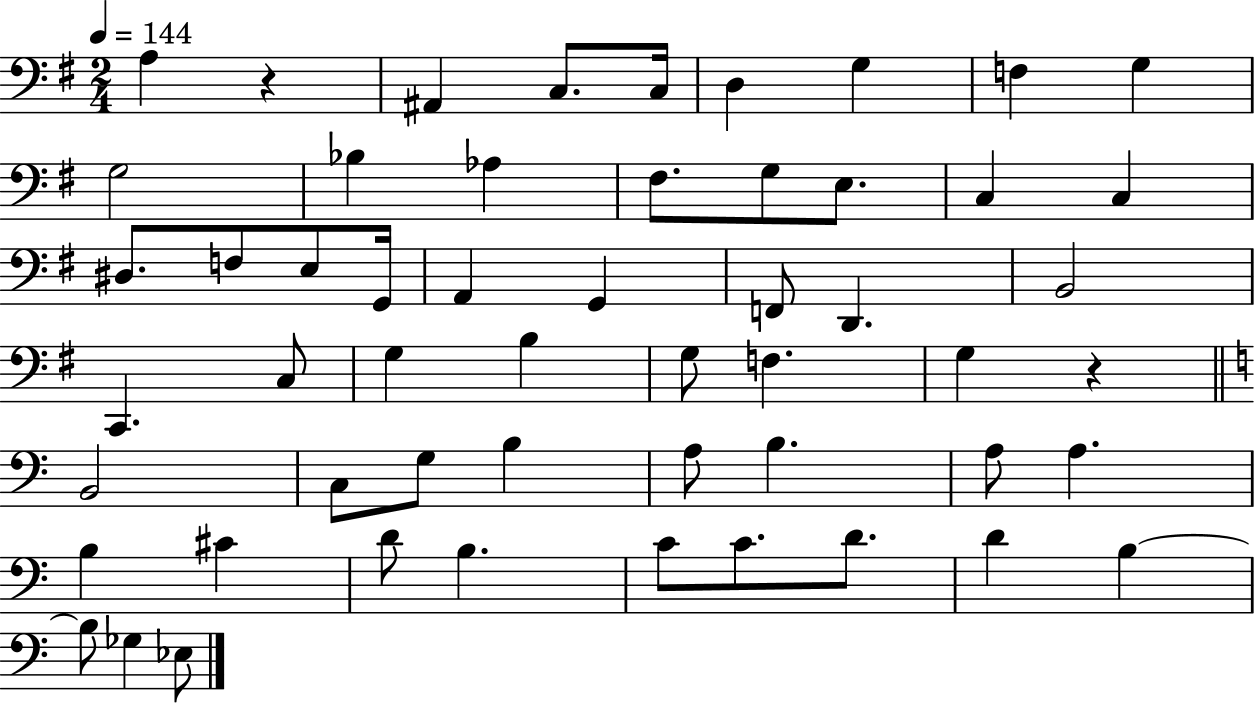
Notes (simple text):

A3/q R/q A#2/q C3/e. C3/s D3/q G3/q F3/q G3/q G3/h Bb3/q Ab3/q F#3/e. G3/e E3/e. C3/q C3/q D#3/e. F3/e E3/e G2/s A2/q G2/q F2/e D2/q. B2/h C2/q. C3/e G3/q B3/q G3/e F3/q. G3/q R/q B2/h C3/e G3/e B3/q A3/e B3/q. A3/e A3/q. B3/q C#4/q D4/e B3/q. C4/e C4/e. D4/e. D4/q B3/q B3/e Gb3/q Eb3/e